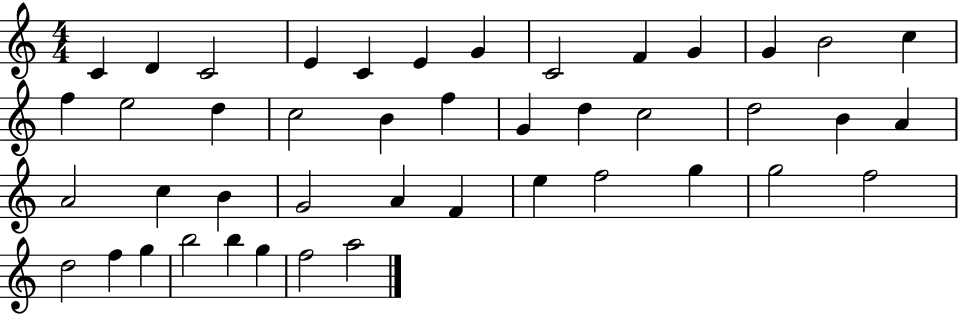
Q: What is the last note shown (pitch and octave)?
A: A5